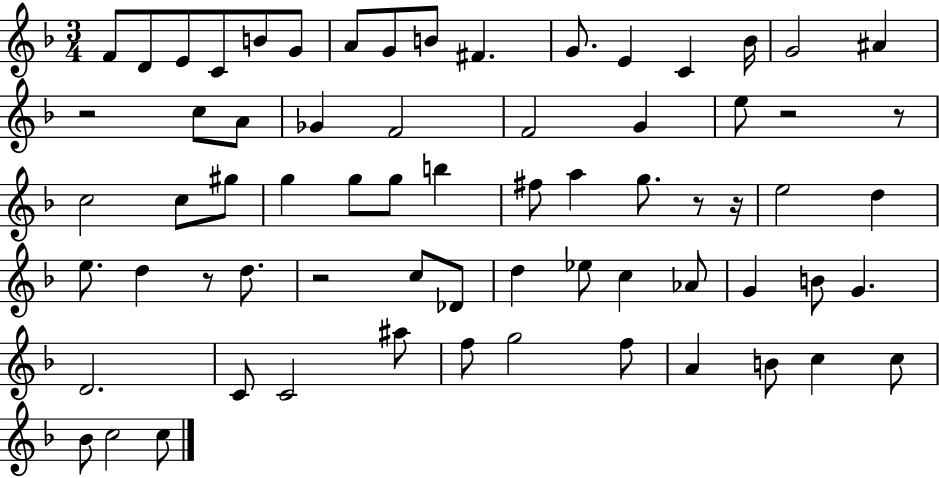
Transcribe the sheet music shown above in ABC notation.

X:1
T:
M:3/4
L:1/8
K:F
F D E C =B G | A G =B ^F3 | G3/2 E2 C2 B/2 | G4 ^A2 |
z4 c A | _G2 F4 | F4 G2 | e z4 z |
c4 c ^g | g2 g g =b2 | ^f a2 g3/2 z z/2 | e4 d2 |
e3/2 d2 z d3/2 | z4 c _D | d2 _e c2 _A | G2 =B G3 |
D6 | C C4 ^a | f g4 f | A2 =B c2 c |
B c4 c |]